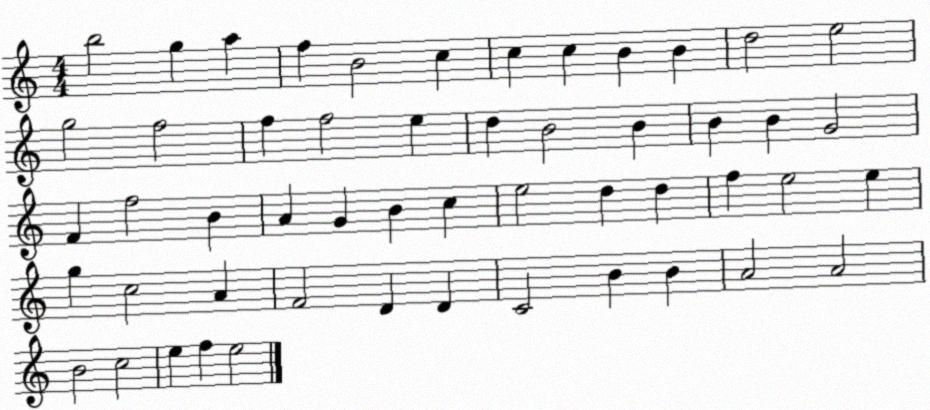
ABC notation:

X:1
T:
M:4/4
L:1/8
K:C
b4 g2 a2 | f2 B4 c2 | c2 c2 B2 B2 | d4 e4 |
g4 f4 | f2 f4 e2 | d2 B4 B2 | B2 B2 G4 |
F2 f4 B2 | A2 G2 B2 c2 | e4 d2 d2 | f2 e4 e2 |
g2 c4 A2 | F4 D2 D2 | C4 B2 B2 | A4 A4 |
B4 c4 | e2 f2 e4 |]